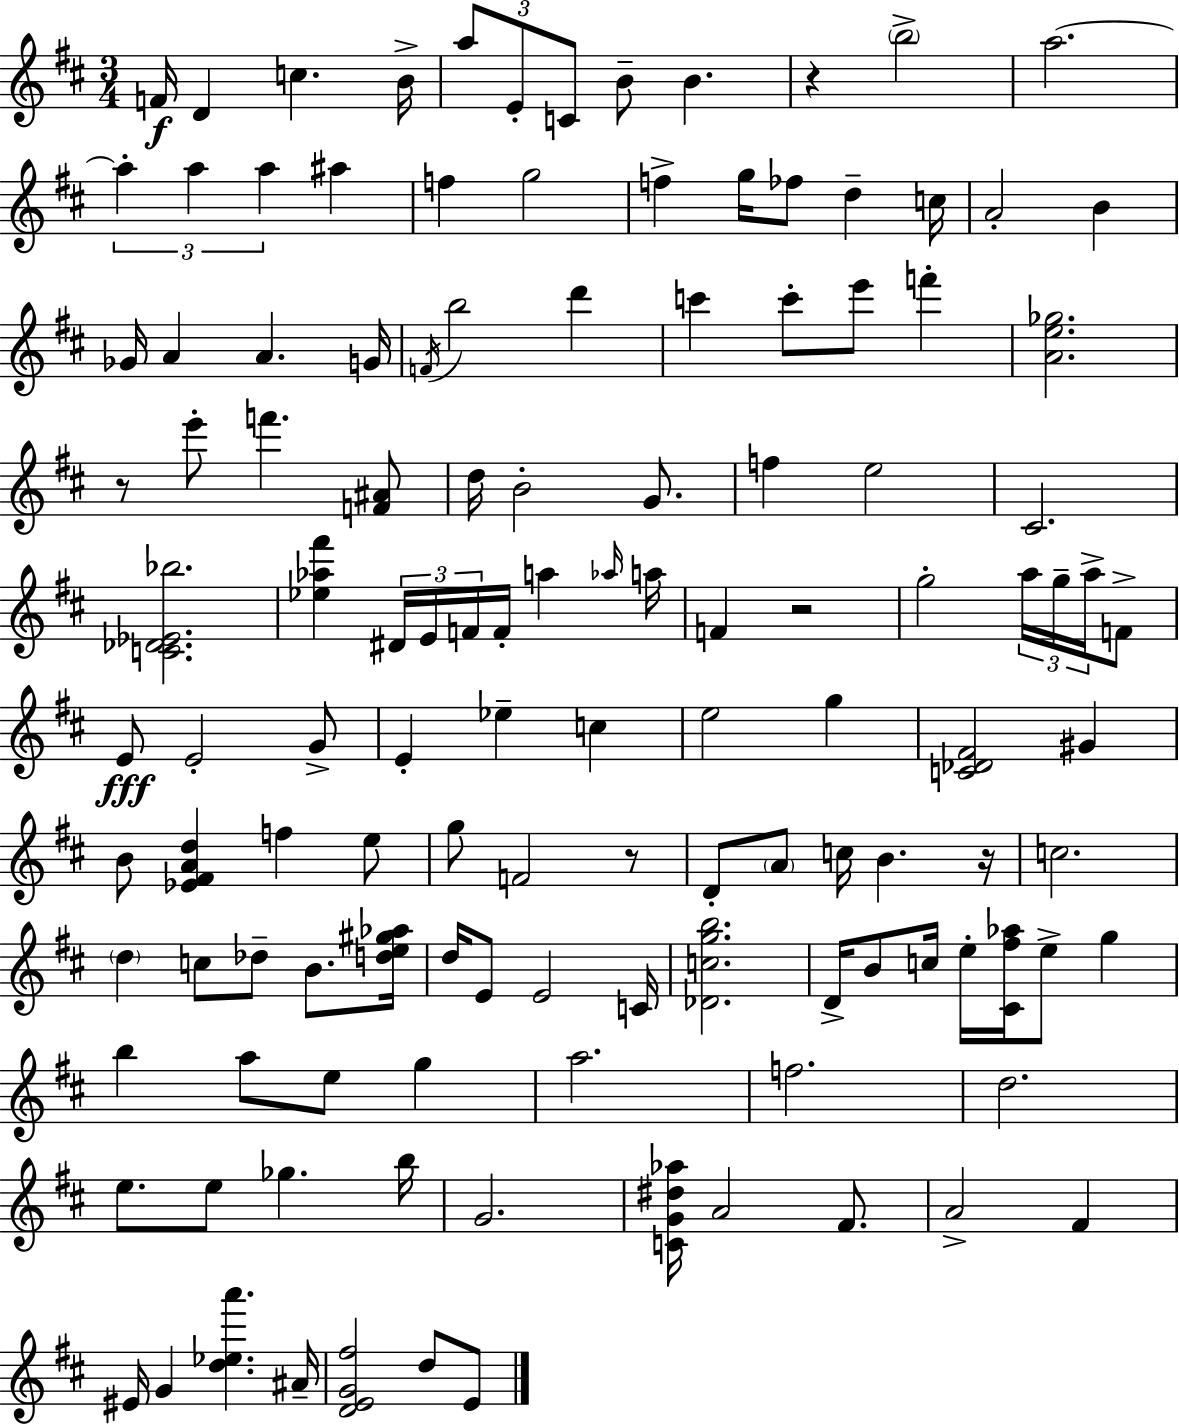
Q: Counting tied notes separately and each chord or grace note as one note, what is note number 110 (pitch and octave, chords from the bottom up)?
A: G4